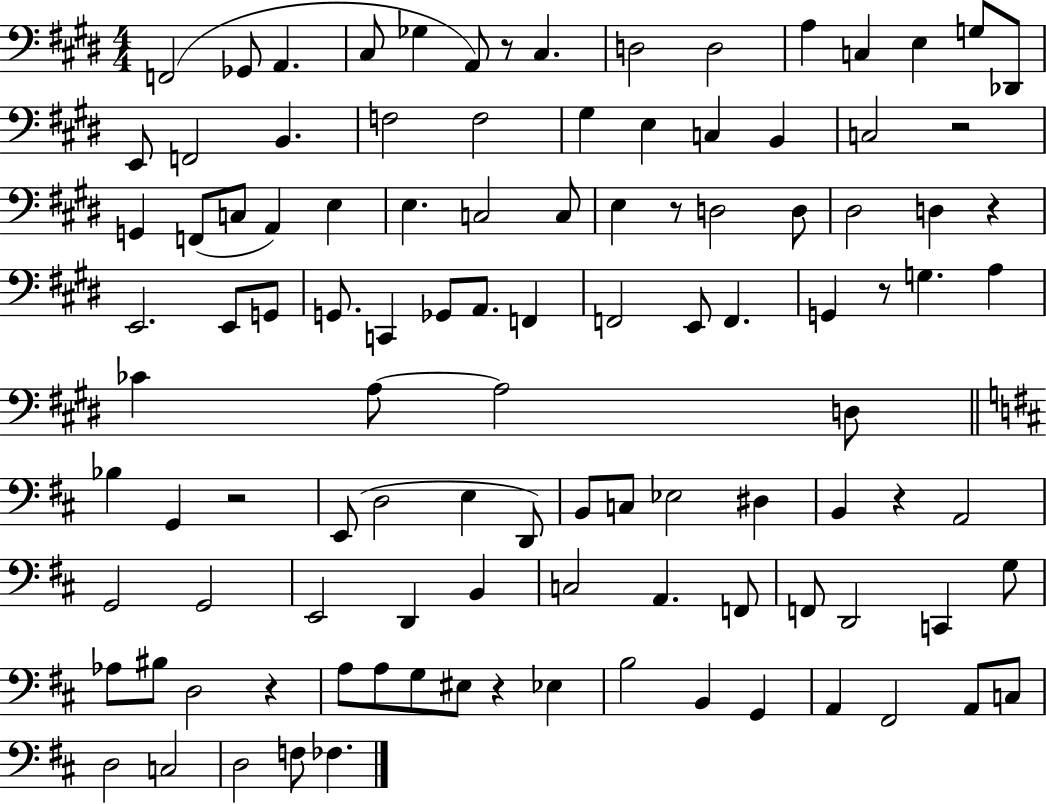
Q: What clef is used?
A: bass